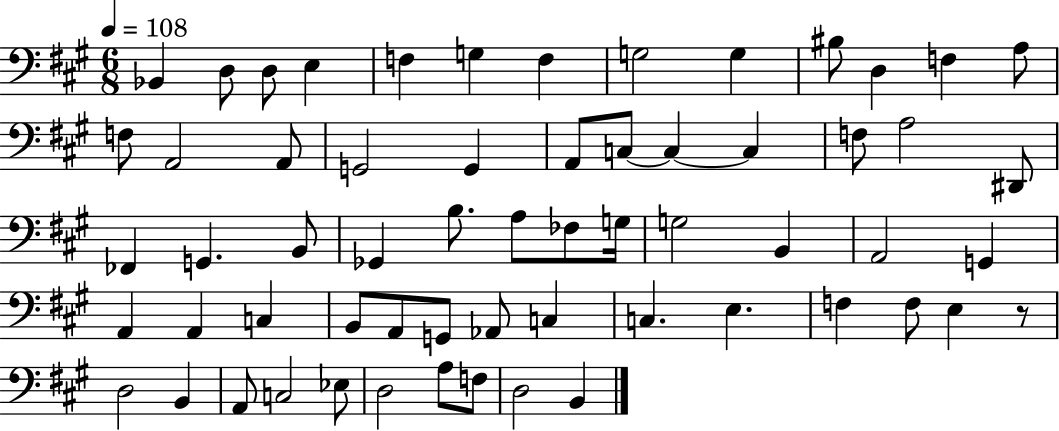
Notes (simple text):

Bb2/q D3/e D3/e E3/q F3/q G3/q F3/q G3/h G3/q B#3/e D3/q F3/q A3/e F3/e A2/h A2/e G2/h G2/q A2/e C3/e C3/q C3/q F3/e A3/h D#2/e Fb2/q G2/q. B2/e Gb2/q B3/e. A3/e Fb3/e G3/s G3/h B2/q A2/h G2/q A2/q A2/q C3/q B2/e A2/e G2/e Ab2/e C3/q C3/q. E3/q. F3/q F3/e E3/q R/e D3/h B2/q A2/e C3/h Eb3/e D3/h A3/e F3/e D3/h B2/q